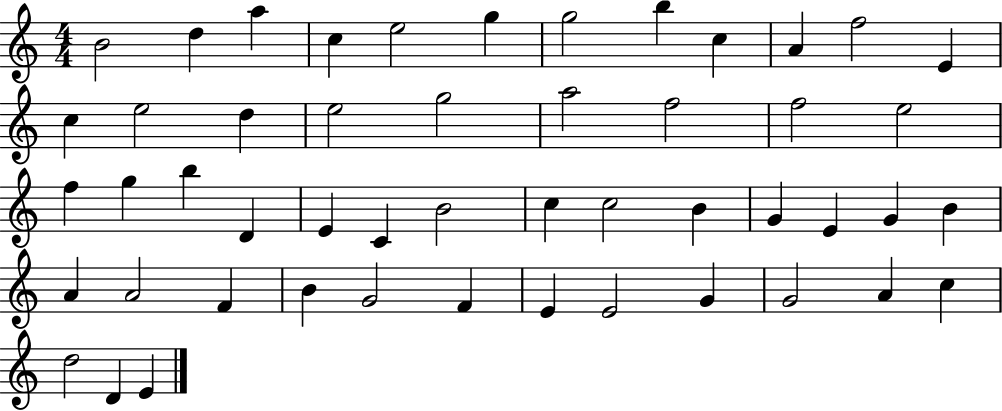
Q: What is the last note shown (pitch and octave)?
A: E4